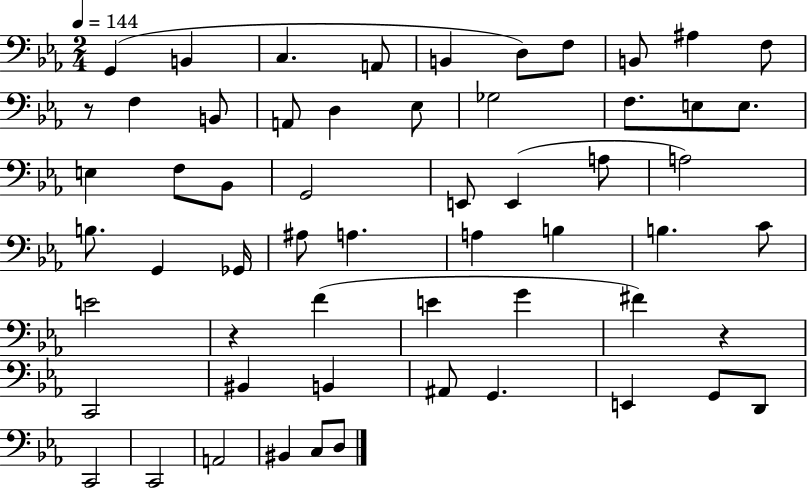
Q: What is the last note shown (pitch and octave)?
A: D3